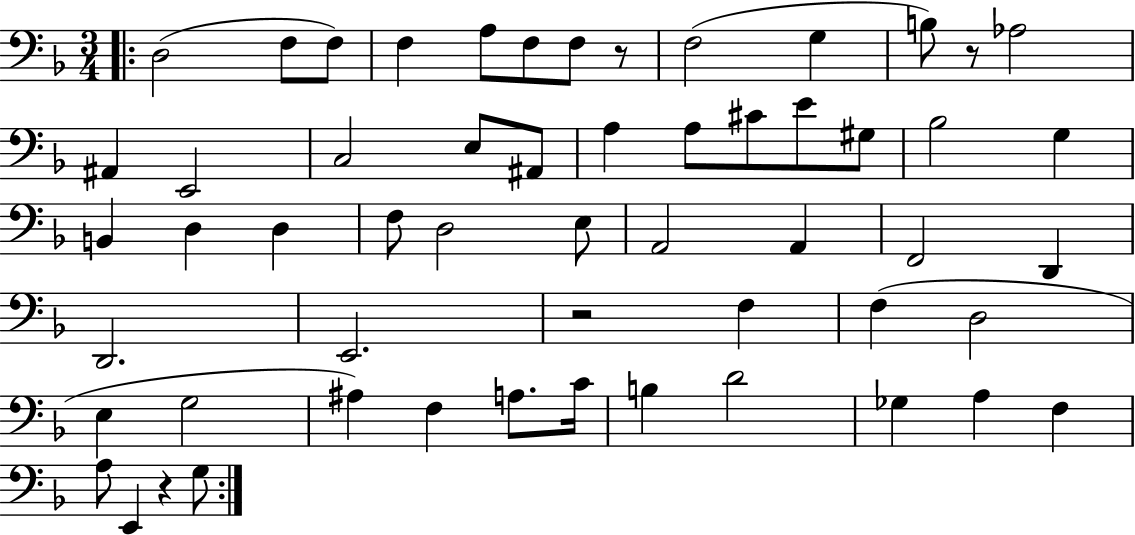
X:1
T:
M:3/4
L:1/8
K:F clef=bass
|: (D,4 F, F,) | F,2 A, F, F, z | (F,4 G,2 | =B,) z _A,4 |
^A,,2 E,,4 | C,4 E, ^A,, | A,2 A, ^C E ^G, | B,4 G,2 |
=B,,2 D,2 D,2 | F, D,4 E, | A,,4 A,,2 | F,,4 D,,2 |
D,,6 | E,,6 | z4 F,2 | (F,2 D,4 |
E,2 G,4 | ^A,2) F,2 =A,3/2 C/2 | =B,2 D4 | _G,2 A,2 F,2 |
A, E,,2 z2 G, :|